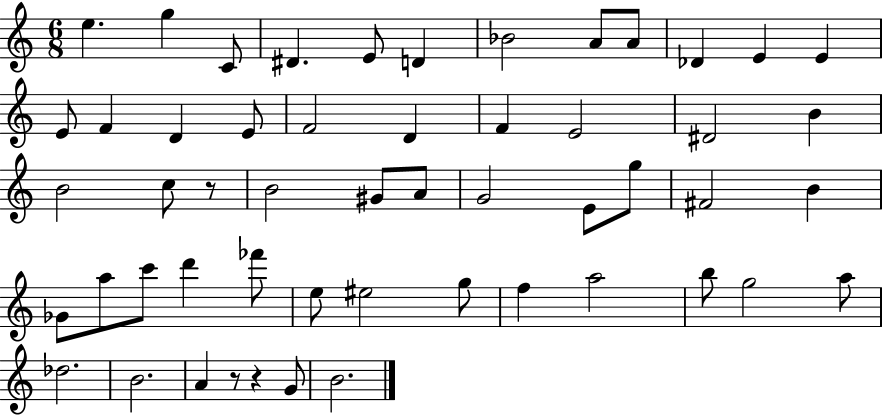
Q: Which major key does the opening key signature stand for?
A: C major